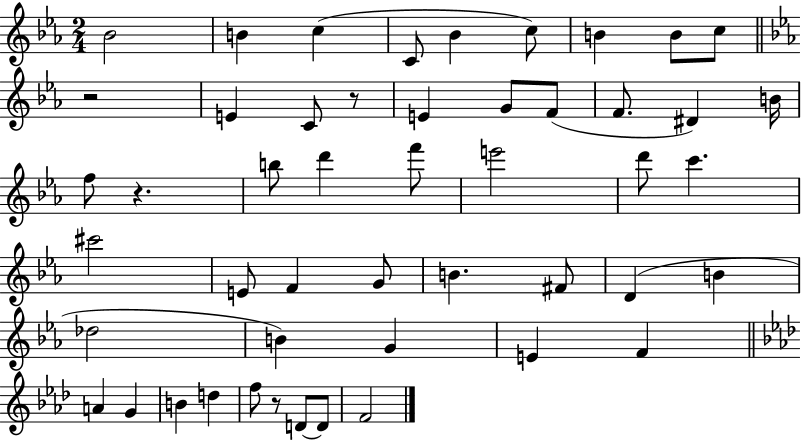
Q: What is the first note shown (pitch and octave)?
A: Bb4